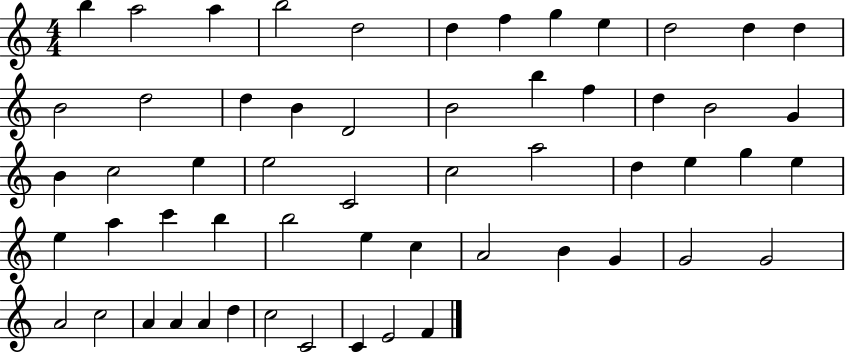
{
  \clef treble
  \numericTimeSignature
  \time 4/4
  \key c \major
  b''4 a''2 a''4 | b''2 d''2 | d''4 f''4 g''4 e''4 | d''2 d''4 d''4 | \break b'2 d''2 | d''4 b'4 d'2 | b'2 b''4 f''4 | d''4 b'2 g'4 | \break b'4 c''2 e''4 | e''2 c'2 | c''2 a''2 | d''4 e''4 g''4 e''4 | \break e''4 a''4 c'''4 b''4 | b''2 e''4 c''4 | a'2 b'4 g'4 | g'2 g'2 | \break a'2 c''2 | a'4 a'4 a'4 d''4 | c''2 c'2 | c'4 e'2 f'4 | \break \bar "|."
}